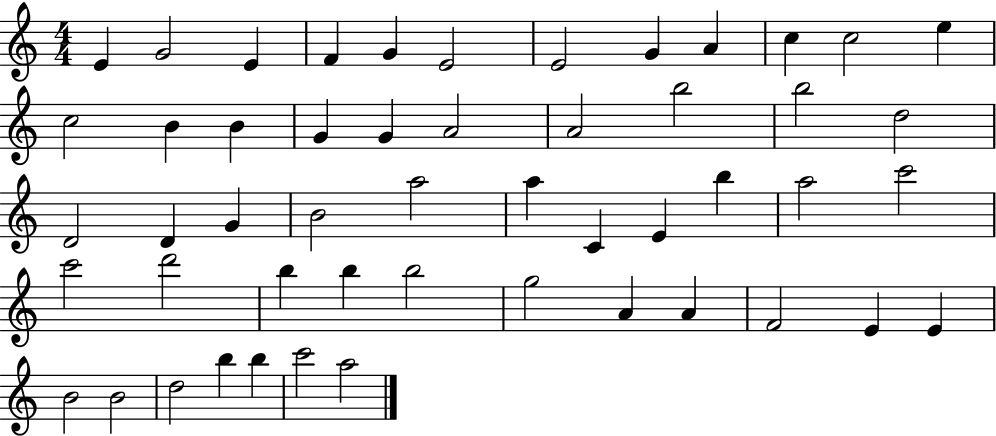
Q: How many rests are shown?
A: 0